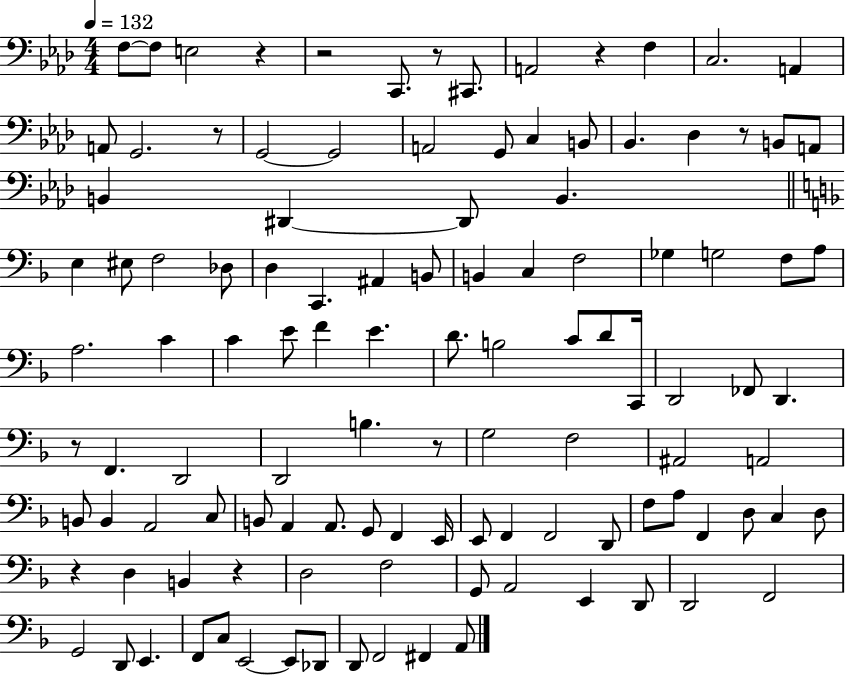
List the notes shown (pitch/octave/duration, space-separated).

F3/e F3/e E3/h R/q R/h C2/e. R/e C#2/e. A2/h R/q F3/q C3/h. A2/q A2/e G2/h. R/e G2/h G2/h A2/h G2/e C3/q B2/e Bb2/q. Db3/q R/e B2/e A2/e B2/q D#2/q D#2/e B2/q. E3/q E#3/e F3/h Db3/e D3/q C2/q. A#2/q B2/e B2/q C3/q F3/h Gb3/q G3/h F3/e A3/e A3/h. C4/q C4/q E4/e F4/q E4/q. D4/e. B3/h C4/e D4/e C2/s D2/h Fb2/e D2/q. R/e F2/q. D2/h D2/h B3/q. R/e G3/h F3/h A#2/h A2/h B2/e B2/q A2/h C3/e B2/e A2/q A2/e. G2/e F2/q E2/s E2/e F2/q F2/h D2/e F3/e A3/e F2/q D3/e C3/q D3/e R/q D3/q B2/q R/q D3/h F3/h G2/e A2/h E2/q D2/e D2/h F2/h G2/h D2/e E2/q. F2/e C3/e E2/h E2/e Db2/e D2/e F2/h F#2/q A2/e